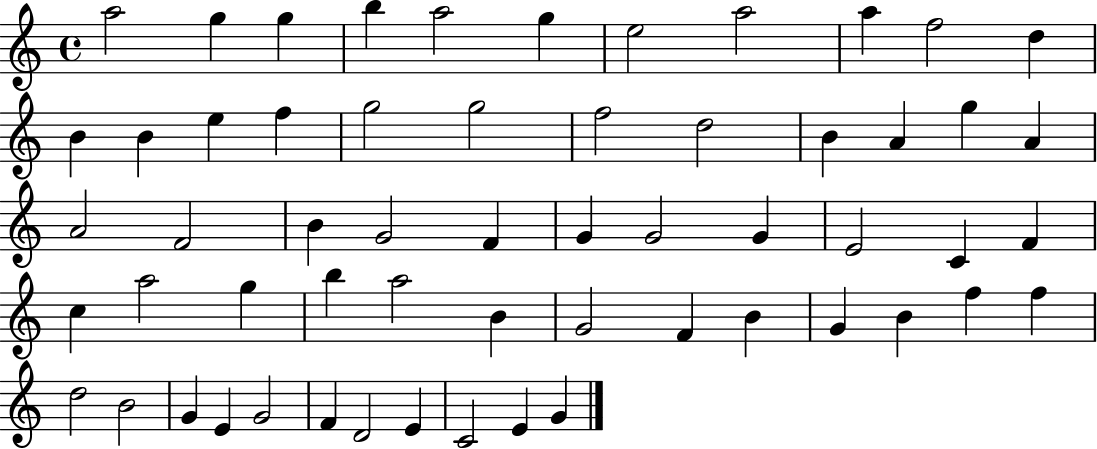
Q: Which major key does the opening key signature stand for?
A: C major